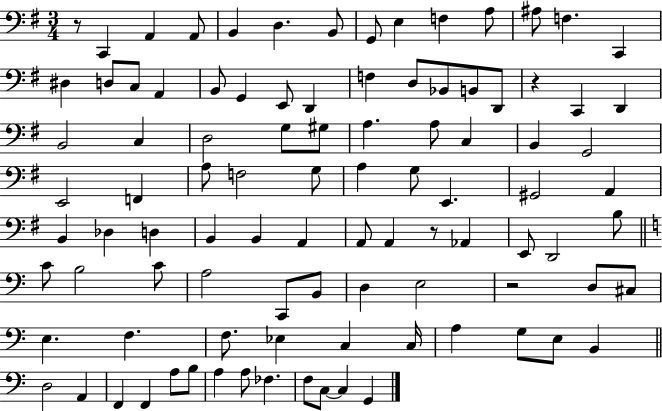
R/e C2/q A2/q A2/e B2/q D3/q. B2/e G2/e E3/q F3/q A3/e A#3/e F3/q. C2/q D#3/q D3/e C3/e A2/q B2/e G2/q E2/e D2/q F3/q D3/e Bb2/e B2/e D2/e R/q C2/q D2/q B2/h C3/q D3/h G3/e G#3/e A3/q. A3/e C3/q B2/q G2/h E2/h F2/q A3/e F3/h G3/e A3/q G3/e E2/q. G#2/h A2/q B2/q Db3/q D3/q B2/q B2/q A2/q A2/e A2/q R/e Ab2/q E2/e D2/h B3/e C4/e B3/h C4/e A3/h C2/e B2/e D3/q E3/h R/h D3/e C#3/e E3/q. F3/q. F3/e. Eb3/q C3/q C3/s A3/q G3/e E3/e B2/q D3/h A2/q F2/q F2/q A3/e B3/e A3/q A3/e Fb3/q. F3/e C3/e C3/q G2/q